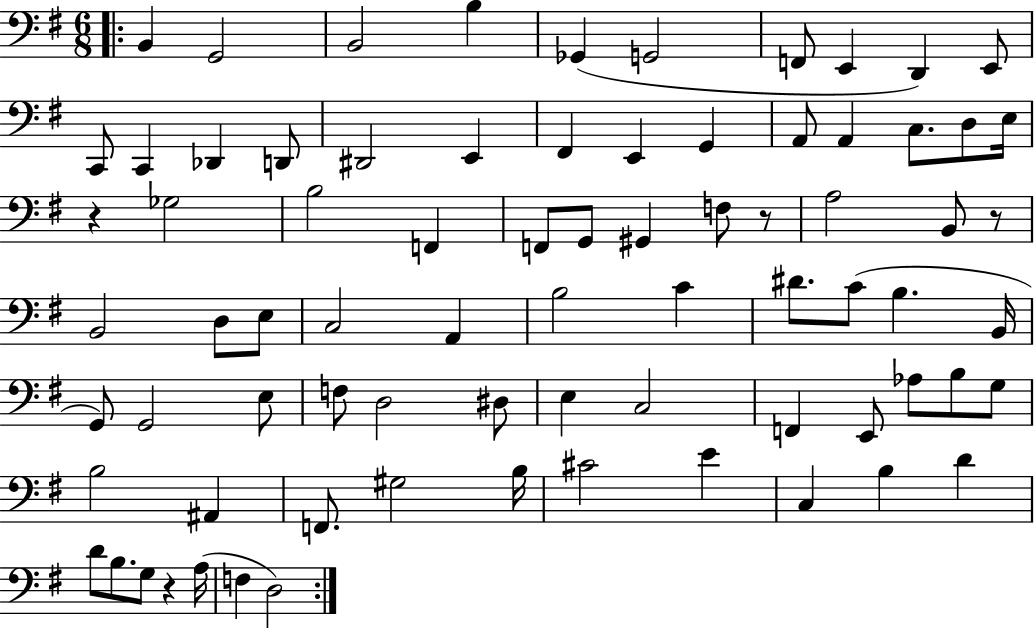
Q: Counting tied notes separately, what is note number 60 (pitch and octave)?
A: F2